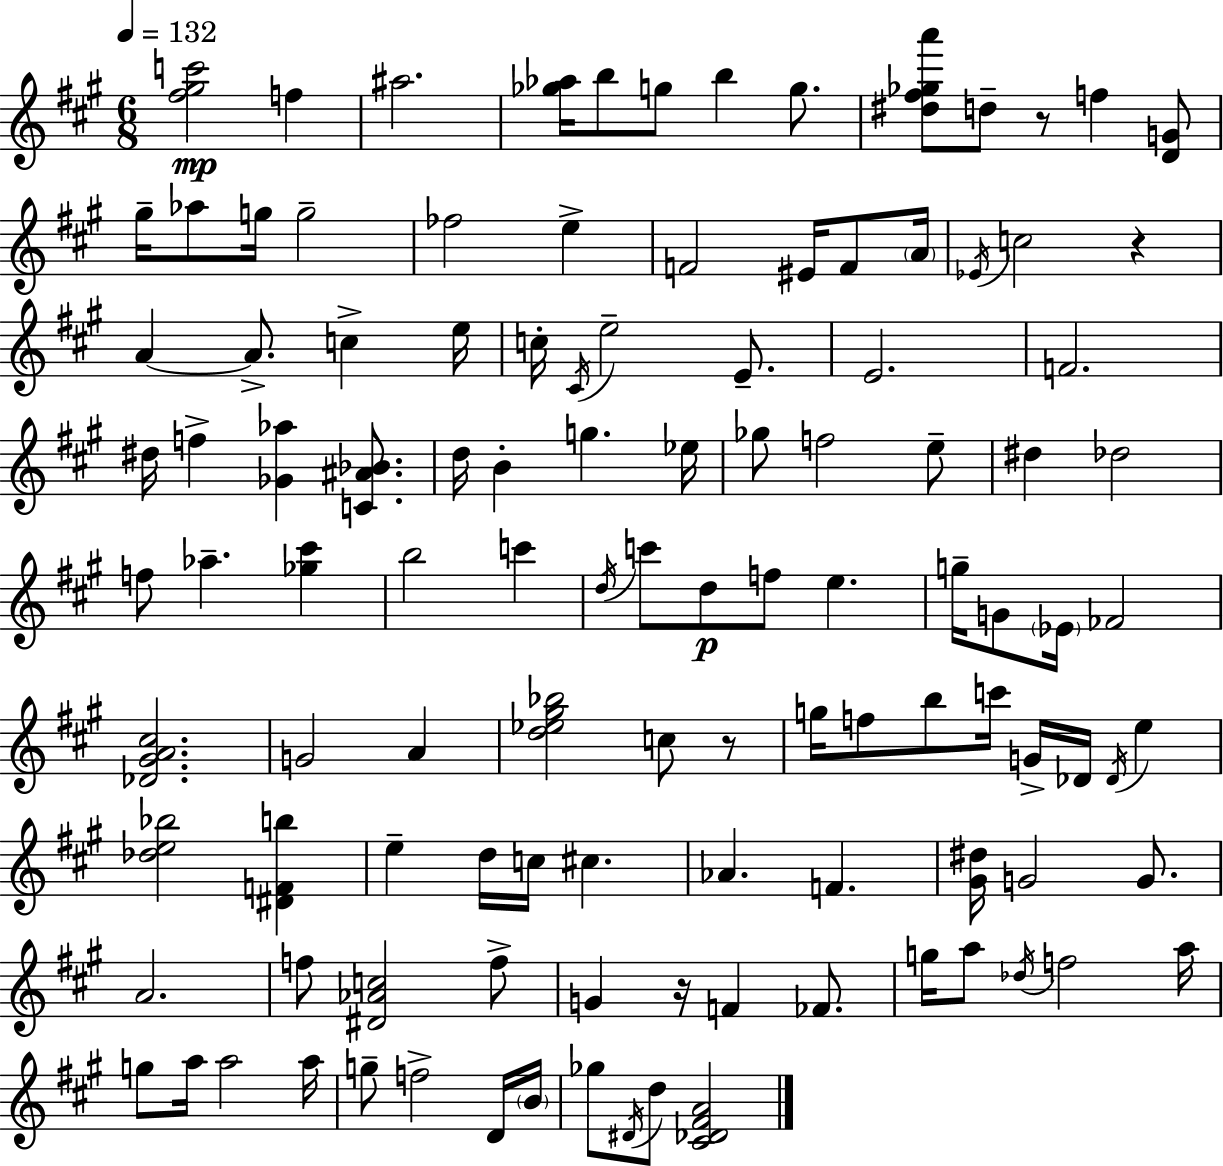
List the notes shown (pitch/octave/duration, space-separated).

[F#5,G#5,C6]/h F5/q A#5/h. [Gb5,Ab5]/s B5/e G5/e B5/q G5/e. [D#5,F#5,Gb5,A6]/e D5/e R/e F5/q [D4,G4]/e G#5/s Ab5/e G5/s G5/h Fb5/h E5/q F4/h E#4/s F4/e A4/s {Eb4/s} C5/h R/q A4/q A4/e. C5/q E5/s C5/s {C#4/s} E5/h E4/e. E4/h. F4/h. D#5/s F5/q [Gb4,Ab5]/q [C4,A#4,Bb4]/e. D5/s B4/q G5/q. Eb5/s Gb5/e F5/h E5/e D#5/q Db5/h F5/e Ab5/q. [Gb5,C#6]/q B5/h C6/q {D5/s} C6/e D5/e F5/e E5/q. G5/s G4/e Eb4/s Fb4/h [Db4,G#4,A4,C#5]/h. G4/h A4/q [D5,Eb5,G#5,Bb5]/h C5/e R/e G5/s F5/e B5/e C6/s G4/s Db4/s {Db4/s} E5/q [Db5,E5,Bb5]/h [D#4,F4,B5]/q E5/q D5/s C5/s C#5/q. Ab4/q. F4/q. [G#4,D#5]/s G4/h G4/e. A4/h. F5/e [D#4,Ab4,C5]/h F5/e G4/q R/s F4/q Fb4/e. G5/s A5/e {Db5/s} F5/h A5/s G5/e A5/s A5/h A5/s G5/e F5/h D4/s B4/s Gb5/e {D#4/s} D5/e [C#4,Db4,F#4,A4]/h